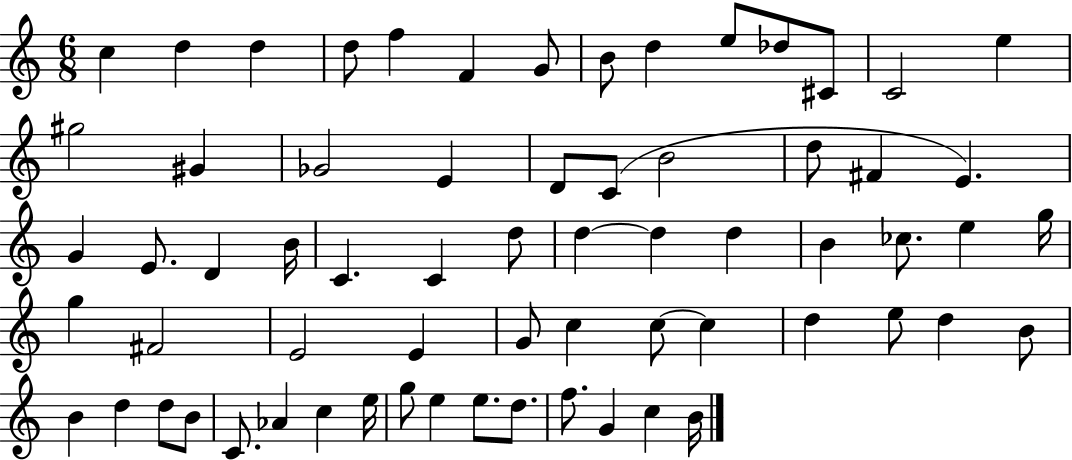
{
  \clef treble
  \numericTimeSignature
  \time 6/8
  \key c \major
  c''4 d''4 d''4 | d''8 f''4 f'4 g'8 | b'8 d''4 e''8 des''8 cis'8 | c'2 e''4 | \break gis''2 gis'4 | ges'2 e'4 | d'8 c'8( b'2 | d''8 fis'4 e'4.) | \break g'4 e'8. d'4 b'16 | c'4. c'4 d''8 | d''4~ d''4 d''4 | b'4 ces''8. e''4 g''16 | \break g''4 fis'2 | e'2 e'4 | g'8 c''4 c''8~ c''4 | d''4 e''8 d''4 b'8 | \break b'4 d''4 d''8 b'8 | c'8. aes'4 c''4 e''16 | g''8 e''4 e''8. d''8. | f''8. g'4 c''4 b'16 | \break \bar "|."
}